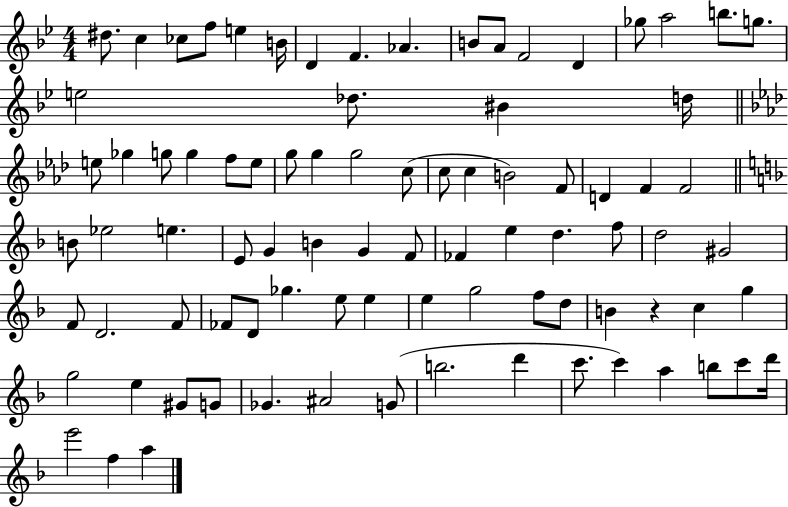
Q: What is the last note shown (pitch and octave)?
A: A5